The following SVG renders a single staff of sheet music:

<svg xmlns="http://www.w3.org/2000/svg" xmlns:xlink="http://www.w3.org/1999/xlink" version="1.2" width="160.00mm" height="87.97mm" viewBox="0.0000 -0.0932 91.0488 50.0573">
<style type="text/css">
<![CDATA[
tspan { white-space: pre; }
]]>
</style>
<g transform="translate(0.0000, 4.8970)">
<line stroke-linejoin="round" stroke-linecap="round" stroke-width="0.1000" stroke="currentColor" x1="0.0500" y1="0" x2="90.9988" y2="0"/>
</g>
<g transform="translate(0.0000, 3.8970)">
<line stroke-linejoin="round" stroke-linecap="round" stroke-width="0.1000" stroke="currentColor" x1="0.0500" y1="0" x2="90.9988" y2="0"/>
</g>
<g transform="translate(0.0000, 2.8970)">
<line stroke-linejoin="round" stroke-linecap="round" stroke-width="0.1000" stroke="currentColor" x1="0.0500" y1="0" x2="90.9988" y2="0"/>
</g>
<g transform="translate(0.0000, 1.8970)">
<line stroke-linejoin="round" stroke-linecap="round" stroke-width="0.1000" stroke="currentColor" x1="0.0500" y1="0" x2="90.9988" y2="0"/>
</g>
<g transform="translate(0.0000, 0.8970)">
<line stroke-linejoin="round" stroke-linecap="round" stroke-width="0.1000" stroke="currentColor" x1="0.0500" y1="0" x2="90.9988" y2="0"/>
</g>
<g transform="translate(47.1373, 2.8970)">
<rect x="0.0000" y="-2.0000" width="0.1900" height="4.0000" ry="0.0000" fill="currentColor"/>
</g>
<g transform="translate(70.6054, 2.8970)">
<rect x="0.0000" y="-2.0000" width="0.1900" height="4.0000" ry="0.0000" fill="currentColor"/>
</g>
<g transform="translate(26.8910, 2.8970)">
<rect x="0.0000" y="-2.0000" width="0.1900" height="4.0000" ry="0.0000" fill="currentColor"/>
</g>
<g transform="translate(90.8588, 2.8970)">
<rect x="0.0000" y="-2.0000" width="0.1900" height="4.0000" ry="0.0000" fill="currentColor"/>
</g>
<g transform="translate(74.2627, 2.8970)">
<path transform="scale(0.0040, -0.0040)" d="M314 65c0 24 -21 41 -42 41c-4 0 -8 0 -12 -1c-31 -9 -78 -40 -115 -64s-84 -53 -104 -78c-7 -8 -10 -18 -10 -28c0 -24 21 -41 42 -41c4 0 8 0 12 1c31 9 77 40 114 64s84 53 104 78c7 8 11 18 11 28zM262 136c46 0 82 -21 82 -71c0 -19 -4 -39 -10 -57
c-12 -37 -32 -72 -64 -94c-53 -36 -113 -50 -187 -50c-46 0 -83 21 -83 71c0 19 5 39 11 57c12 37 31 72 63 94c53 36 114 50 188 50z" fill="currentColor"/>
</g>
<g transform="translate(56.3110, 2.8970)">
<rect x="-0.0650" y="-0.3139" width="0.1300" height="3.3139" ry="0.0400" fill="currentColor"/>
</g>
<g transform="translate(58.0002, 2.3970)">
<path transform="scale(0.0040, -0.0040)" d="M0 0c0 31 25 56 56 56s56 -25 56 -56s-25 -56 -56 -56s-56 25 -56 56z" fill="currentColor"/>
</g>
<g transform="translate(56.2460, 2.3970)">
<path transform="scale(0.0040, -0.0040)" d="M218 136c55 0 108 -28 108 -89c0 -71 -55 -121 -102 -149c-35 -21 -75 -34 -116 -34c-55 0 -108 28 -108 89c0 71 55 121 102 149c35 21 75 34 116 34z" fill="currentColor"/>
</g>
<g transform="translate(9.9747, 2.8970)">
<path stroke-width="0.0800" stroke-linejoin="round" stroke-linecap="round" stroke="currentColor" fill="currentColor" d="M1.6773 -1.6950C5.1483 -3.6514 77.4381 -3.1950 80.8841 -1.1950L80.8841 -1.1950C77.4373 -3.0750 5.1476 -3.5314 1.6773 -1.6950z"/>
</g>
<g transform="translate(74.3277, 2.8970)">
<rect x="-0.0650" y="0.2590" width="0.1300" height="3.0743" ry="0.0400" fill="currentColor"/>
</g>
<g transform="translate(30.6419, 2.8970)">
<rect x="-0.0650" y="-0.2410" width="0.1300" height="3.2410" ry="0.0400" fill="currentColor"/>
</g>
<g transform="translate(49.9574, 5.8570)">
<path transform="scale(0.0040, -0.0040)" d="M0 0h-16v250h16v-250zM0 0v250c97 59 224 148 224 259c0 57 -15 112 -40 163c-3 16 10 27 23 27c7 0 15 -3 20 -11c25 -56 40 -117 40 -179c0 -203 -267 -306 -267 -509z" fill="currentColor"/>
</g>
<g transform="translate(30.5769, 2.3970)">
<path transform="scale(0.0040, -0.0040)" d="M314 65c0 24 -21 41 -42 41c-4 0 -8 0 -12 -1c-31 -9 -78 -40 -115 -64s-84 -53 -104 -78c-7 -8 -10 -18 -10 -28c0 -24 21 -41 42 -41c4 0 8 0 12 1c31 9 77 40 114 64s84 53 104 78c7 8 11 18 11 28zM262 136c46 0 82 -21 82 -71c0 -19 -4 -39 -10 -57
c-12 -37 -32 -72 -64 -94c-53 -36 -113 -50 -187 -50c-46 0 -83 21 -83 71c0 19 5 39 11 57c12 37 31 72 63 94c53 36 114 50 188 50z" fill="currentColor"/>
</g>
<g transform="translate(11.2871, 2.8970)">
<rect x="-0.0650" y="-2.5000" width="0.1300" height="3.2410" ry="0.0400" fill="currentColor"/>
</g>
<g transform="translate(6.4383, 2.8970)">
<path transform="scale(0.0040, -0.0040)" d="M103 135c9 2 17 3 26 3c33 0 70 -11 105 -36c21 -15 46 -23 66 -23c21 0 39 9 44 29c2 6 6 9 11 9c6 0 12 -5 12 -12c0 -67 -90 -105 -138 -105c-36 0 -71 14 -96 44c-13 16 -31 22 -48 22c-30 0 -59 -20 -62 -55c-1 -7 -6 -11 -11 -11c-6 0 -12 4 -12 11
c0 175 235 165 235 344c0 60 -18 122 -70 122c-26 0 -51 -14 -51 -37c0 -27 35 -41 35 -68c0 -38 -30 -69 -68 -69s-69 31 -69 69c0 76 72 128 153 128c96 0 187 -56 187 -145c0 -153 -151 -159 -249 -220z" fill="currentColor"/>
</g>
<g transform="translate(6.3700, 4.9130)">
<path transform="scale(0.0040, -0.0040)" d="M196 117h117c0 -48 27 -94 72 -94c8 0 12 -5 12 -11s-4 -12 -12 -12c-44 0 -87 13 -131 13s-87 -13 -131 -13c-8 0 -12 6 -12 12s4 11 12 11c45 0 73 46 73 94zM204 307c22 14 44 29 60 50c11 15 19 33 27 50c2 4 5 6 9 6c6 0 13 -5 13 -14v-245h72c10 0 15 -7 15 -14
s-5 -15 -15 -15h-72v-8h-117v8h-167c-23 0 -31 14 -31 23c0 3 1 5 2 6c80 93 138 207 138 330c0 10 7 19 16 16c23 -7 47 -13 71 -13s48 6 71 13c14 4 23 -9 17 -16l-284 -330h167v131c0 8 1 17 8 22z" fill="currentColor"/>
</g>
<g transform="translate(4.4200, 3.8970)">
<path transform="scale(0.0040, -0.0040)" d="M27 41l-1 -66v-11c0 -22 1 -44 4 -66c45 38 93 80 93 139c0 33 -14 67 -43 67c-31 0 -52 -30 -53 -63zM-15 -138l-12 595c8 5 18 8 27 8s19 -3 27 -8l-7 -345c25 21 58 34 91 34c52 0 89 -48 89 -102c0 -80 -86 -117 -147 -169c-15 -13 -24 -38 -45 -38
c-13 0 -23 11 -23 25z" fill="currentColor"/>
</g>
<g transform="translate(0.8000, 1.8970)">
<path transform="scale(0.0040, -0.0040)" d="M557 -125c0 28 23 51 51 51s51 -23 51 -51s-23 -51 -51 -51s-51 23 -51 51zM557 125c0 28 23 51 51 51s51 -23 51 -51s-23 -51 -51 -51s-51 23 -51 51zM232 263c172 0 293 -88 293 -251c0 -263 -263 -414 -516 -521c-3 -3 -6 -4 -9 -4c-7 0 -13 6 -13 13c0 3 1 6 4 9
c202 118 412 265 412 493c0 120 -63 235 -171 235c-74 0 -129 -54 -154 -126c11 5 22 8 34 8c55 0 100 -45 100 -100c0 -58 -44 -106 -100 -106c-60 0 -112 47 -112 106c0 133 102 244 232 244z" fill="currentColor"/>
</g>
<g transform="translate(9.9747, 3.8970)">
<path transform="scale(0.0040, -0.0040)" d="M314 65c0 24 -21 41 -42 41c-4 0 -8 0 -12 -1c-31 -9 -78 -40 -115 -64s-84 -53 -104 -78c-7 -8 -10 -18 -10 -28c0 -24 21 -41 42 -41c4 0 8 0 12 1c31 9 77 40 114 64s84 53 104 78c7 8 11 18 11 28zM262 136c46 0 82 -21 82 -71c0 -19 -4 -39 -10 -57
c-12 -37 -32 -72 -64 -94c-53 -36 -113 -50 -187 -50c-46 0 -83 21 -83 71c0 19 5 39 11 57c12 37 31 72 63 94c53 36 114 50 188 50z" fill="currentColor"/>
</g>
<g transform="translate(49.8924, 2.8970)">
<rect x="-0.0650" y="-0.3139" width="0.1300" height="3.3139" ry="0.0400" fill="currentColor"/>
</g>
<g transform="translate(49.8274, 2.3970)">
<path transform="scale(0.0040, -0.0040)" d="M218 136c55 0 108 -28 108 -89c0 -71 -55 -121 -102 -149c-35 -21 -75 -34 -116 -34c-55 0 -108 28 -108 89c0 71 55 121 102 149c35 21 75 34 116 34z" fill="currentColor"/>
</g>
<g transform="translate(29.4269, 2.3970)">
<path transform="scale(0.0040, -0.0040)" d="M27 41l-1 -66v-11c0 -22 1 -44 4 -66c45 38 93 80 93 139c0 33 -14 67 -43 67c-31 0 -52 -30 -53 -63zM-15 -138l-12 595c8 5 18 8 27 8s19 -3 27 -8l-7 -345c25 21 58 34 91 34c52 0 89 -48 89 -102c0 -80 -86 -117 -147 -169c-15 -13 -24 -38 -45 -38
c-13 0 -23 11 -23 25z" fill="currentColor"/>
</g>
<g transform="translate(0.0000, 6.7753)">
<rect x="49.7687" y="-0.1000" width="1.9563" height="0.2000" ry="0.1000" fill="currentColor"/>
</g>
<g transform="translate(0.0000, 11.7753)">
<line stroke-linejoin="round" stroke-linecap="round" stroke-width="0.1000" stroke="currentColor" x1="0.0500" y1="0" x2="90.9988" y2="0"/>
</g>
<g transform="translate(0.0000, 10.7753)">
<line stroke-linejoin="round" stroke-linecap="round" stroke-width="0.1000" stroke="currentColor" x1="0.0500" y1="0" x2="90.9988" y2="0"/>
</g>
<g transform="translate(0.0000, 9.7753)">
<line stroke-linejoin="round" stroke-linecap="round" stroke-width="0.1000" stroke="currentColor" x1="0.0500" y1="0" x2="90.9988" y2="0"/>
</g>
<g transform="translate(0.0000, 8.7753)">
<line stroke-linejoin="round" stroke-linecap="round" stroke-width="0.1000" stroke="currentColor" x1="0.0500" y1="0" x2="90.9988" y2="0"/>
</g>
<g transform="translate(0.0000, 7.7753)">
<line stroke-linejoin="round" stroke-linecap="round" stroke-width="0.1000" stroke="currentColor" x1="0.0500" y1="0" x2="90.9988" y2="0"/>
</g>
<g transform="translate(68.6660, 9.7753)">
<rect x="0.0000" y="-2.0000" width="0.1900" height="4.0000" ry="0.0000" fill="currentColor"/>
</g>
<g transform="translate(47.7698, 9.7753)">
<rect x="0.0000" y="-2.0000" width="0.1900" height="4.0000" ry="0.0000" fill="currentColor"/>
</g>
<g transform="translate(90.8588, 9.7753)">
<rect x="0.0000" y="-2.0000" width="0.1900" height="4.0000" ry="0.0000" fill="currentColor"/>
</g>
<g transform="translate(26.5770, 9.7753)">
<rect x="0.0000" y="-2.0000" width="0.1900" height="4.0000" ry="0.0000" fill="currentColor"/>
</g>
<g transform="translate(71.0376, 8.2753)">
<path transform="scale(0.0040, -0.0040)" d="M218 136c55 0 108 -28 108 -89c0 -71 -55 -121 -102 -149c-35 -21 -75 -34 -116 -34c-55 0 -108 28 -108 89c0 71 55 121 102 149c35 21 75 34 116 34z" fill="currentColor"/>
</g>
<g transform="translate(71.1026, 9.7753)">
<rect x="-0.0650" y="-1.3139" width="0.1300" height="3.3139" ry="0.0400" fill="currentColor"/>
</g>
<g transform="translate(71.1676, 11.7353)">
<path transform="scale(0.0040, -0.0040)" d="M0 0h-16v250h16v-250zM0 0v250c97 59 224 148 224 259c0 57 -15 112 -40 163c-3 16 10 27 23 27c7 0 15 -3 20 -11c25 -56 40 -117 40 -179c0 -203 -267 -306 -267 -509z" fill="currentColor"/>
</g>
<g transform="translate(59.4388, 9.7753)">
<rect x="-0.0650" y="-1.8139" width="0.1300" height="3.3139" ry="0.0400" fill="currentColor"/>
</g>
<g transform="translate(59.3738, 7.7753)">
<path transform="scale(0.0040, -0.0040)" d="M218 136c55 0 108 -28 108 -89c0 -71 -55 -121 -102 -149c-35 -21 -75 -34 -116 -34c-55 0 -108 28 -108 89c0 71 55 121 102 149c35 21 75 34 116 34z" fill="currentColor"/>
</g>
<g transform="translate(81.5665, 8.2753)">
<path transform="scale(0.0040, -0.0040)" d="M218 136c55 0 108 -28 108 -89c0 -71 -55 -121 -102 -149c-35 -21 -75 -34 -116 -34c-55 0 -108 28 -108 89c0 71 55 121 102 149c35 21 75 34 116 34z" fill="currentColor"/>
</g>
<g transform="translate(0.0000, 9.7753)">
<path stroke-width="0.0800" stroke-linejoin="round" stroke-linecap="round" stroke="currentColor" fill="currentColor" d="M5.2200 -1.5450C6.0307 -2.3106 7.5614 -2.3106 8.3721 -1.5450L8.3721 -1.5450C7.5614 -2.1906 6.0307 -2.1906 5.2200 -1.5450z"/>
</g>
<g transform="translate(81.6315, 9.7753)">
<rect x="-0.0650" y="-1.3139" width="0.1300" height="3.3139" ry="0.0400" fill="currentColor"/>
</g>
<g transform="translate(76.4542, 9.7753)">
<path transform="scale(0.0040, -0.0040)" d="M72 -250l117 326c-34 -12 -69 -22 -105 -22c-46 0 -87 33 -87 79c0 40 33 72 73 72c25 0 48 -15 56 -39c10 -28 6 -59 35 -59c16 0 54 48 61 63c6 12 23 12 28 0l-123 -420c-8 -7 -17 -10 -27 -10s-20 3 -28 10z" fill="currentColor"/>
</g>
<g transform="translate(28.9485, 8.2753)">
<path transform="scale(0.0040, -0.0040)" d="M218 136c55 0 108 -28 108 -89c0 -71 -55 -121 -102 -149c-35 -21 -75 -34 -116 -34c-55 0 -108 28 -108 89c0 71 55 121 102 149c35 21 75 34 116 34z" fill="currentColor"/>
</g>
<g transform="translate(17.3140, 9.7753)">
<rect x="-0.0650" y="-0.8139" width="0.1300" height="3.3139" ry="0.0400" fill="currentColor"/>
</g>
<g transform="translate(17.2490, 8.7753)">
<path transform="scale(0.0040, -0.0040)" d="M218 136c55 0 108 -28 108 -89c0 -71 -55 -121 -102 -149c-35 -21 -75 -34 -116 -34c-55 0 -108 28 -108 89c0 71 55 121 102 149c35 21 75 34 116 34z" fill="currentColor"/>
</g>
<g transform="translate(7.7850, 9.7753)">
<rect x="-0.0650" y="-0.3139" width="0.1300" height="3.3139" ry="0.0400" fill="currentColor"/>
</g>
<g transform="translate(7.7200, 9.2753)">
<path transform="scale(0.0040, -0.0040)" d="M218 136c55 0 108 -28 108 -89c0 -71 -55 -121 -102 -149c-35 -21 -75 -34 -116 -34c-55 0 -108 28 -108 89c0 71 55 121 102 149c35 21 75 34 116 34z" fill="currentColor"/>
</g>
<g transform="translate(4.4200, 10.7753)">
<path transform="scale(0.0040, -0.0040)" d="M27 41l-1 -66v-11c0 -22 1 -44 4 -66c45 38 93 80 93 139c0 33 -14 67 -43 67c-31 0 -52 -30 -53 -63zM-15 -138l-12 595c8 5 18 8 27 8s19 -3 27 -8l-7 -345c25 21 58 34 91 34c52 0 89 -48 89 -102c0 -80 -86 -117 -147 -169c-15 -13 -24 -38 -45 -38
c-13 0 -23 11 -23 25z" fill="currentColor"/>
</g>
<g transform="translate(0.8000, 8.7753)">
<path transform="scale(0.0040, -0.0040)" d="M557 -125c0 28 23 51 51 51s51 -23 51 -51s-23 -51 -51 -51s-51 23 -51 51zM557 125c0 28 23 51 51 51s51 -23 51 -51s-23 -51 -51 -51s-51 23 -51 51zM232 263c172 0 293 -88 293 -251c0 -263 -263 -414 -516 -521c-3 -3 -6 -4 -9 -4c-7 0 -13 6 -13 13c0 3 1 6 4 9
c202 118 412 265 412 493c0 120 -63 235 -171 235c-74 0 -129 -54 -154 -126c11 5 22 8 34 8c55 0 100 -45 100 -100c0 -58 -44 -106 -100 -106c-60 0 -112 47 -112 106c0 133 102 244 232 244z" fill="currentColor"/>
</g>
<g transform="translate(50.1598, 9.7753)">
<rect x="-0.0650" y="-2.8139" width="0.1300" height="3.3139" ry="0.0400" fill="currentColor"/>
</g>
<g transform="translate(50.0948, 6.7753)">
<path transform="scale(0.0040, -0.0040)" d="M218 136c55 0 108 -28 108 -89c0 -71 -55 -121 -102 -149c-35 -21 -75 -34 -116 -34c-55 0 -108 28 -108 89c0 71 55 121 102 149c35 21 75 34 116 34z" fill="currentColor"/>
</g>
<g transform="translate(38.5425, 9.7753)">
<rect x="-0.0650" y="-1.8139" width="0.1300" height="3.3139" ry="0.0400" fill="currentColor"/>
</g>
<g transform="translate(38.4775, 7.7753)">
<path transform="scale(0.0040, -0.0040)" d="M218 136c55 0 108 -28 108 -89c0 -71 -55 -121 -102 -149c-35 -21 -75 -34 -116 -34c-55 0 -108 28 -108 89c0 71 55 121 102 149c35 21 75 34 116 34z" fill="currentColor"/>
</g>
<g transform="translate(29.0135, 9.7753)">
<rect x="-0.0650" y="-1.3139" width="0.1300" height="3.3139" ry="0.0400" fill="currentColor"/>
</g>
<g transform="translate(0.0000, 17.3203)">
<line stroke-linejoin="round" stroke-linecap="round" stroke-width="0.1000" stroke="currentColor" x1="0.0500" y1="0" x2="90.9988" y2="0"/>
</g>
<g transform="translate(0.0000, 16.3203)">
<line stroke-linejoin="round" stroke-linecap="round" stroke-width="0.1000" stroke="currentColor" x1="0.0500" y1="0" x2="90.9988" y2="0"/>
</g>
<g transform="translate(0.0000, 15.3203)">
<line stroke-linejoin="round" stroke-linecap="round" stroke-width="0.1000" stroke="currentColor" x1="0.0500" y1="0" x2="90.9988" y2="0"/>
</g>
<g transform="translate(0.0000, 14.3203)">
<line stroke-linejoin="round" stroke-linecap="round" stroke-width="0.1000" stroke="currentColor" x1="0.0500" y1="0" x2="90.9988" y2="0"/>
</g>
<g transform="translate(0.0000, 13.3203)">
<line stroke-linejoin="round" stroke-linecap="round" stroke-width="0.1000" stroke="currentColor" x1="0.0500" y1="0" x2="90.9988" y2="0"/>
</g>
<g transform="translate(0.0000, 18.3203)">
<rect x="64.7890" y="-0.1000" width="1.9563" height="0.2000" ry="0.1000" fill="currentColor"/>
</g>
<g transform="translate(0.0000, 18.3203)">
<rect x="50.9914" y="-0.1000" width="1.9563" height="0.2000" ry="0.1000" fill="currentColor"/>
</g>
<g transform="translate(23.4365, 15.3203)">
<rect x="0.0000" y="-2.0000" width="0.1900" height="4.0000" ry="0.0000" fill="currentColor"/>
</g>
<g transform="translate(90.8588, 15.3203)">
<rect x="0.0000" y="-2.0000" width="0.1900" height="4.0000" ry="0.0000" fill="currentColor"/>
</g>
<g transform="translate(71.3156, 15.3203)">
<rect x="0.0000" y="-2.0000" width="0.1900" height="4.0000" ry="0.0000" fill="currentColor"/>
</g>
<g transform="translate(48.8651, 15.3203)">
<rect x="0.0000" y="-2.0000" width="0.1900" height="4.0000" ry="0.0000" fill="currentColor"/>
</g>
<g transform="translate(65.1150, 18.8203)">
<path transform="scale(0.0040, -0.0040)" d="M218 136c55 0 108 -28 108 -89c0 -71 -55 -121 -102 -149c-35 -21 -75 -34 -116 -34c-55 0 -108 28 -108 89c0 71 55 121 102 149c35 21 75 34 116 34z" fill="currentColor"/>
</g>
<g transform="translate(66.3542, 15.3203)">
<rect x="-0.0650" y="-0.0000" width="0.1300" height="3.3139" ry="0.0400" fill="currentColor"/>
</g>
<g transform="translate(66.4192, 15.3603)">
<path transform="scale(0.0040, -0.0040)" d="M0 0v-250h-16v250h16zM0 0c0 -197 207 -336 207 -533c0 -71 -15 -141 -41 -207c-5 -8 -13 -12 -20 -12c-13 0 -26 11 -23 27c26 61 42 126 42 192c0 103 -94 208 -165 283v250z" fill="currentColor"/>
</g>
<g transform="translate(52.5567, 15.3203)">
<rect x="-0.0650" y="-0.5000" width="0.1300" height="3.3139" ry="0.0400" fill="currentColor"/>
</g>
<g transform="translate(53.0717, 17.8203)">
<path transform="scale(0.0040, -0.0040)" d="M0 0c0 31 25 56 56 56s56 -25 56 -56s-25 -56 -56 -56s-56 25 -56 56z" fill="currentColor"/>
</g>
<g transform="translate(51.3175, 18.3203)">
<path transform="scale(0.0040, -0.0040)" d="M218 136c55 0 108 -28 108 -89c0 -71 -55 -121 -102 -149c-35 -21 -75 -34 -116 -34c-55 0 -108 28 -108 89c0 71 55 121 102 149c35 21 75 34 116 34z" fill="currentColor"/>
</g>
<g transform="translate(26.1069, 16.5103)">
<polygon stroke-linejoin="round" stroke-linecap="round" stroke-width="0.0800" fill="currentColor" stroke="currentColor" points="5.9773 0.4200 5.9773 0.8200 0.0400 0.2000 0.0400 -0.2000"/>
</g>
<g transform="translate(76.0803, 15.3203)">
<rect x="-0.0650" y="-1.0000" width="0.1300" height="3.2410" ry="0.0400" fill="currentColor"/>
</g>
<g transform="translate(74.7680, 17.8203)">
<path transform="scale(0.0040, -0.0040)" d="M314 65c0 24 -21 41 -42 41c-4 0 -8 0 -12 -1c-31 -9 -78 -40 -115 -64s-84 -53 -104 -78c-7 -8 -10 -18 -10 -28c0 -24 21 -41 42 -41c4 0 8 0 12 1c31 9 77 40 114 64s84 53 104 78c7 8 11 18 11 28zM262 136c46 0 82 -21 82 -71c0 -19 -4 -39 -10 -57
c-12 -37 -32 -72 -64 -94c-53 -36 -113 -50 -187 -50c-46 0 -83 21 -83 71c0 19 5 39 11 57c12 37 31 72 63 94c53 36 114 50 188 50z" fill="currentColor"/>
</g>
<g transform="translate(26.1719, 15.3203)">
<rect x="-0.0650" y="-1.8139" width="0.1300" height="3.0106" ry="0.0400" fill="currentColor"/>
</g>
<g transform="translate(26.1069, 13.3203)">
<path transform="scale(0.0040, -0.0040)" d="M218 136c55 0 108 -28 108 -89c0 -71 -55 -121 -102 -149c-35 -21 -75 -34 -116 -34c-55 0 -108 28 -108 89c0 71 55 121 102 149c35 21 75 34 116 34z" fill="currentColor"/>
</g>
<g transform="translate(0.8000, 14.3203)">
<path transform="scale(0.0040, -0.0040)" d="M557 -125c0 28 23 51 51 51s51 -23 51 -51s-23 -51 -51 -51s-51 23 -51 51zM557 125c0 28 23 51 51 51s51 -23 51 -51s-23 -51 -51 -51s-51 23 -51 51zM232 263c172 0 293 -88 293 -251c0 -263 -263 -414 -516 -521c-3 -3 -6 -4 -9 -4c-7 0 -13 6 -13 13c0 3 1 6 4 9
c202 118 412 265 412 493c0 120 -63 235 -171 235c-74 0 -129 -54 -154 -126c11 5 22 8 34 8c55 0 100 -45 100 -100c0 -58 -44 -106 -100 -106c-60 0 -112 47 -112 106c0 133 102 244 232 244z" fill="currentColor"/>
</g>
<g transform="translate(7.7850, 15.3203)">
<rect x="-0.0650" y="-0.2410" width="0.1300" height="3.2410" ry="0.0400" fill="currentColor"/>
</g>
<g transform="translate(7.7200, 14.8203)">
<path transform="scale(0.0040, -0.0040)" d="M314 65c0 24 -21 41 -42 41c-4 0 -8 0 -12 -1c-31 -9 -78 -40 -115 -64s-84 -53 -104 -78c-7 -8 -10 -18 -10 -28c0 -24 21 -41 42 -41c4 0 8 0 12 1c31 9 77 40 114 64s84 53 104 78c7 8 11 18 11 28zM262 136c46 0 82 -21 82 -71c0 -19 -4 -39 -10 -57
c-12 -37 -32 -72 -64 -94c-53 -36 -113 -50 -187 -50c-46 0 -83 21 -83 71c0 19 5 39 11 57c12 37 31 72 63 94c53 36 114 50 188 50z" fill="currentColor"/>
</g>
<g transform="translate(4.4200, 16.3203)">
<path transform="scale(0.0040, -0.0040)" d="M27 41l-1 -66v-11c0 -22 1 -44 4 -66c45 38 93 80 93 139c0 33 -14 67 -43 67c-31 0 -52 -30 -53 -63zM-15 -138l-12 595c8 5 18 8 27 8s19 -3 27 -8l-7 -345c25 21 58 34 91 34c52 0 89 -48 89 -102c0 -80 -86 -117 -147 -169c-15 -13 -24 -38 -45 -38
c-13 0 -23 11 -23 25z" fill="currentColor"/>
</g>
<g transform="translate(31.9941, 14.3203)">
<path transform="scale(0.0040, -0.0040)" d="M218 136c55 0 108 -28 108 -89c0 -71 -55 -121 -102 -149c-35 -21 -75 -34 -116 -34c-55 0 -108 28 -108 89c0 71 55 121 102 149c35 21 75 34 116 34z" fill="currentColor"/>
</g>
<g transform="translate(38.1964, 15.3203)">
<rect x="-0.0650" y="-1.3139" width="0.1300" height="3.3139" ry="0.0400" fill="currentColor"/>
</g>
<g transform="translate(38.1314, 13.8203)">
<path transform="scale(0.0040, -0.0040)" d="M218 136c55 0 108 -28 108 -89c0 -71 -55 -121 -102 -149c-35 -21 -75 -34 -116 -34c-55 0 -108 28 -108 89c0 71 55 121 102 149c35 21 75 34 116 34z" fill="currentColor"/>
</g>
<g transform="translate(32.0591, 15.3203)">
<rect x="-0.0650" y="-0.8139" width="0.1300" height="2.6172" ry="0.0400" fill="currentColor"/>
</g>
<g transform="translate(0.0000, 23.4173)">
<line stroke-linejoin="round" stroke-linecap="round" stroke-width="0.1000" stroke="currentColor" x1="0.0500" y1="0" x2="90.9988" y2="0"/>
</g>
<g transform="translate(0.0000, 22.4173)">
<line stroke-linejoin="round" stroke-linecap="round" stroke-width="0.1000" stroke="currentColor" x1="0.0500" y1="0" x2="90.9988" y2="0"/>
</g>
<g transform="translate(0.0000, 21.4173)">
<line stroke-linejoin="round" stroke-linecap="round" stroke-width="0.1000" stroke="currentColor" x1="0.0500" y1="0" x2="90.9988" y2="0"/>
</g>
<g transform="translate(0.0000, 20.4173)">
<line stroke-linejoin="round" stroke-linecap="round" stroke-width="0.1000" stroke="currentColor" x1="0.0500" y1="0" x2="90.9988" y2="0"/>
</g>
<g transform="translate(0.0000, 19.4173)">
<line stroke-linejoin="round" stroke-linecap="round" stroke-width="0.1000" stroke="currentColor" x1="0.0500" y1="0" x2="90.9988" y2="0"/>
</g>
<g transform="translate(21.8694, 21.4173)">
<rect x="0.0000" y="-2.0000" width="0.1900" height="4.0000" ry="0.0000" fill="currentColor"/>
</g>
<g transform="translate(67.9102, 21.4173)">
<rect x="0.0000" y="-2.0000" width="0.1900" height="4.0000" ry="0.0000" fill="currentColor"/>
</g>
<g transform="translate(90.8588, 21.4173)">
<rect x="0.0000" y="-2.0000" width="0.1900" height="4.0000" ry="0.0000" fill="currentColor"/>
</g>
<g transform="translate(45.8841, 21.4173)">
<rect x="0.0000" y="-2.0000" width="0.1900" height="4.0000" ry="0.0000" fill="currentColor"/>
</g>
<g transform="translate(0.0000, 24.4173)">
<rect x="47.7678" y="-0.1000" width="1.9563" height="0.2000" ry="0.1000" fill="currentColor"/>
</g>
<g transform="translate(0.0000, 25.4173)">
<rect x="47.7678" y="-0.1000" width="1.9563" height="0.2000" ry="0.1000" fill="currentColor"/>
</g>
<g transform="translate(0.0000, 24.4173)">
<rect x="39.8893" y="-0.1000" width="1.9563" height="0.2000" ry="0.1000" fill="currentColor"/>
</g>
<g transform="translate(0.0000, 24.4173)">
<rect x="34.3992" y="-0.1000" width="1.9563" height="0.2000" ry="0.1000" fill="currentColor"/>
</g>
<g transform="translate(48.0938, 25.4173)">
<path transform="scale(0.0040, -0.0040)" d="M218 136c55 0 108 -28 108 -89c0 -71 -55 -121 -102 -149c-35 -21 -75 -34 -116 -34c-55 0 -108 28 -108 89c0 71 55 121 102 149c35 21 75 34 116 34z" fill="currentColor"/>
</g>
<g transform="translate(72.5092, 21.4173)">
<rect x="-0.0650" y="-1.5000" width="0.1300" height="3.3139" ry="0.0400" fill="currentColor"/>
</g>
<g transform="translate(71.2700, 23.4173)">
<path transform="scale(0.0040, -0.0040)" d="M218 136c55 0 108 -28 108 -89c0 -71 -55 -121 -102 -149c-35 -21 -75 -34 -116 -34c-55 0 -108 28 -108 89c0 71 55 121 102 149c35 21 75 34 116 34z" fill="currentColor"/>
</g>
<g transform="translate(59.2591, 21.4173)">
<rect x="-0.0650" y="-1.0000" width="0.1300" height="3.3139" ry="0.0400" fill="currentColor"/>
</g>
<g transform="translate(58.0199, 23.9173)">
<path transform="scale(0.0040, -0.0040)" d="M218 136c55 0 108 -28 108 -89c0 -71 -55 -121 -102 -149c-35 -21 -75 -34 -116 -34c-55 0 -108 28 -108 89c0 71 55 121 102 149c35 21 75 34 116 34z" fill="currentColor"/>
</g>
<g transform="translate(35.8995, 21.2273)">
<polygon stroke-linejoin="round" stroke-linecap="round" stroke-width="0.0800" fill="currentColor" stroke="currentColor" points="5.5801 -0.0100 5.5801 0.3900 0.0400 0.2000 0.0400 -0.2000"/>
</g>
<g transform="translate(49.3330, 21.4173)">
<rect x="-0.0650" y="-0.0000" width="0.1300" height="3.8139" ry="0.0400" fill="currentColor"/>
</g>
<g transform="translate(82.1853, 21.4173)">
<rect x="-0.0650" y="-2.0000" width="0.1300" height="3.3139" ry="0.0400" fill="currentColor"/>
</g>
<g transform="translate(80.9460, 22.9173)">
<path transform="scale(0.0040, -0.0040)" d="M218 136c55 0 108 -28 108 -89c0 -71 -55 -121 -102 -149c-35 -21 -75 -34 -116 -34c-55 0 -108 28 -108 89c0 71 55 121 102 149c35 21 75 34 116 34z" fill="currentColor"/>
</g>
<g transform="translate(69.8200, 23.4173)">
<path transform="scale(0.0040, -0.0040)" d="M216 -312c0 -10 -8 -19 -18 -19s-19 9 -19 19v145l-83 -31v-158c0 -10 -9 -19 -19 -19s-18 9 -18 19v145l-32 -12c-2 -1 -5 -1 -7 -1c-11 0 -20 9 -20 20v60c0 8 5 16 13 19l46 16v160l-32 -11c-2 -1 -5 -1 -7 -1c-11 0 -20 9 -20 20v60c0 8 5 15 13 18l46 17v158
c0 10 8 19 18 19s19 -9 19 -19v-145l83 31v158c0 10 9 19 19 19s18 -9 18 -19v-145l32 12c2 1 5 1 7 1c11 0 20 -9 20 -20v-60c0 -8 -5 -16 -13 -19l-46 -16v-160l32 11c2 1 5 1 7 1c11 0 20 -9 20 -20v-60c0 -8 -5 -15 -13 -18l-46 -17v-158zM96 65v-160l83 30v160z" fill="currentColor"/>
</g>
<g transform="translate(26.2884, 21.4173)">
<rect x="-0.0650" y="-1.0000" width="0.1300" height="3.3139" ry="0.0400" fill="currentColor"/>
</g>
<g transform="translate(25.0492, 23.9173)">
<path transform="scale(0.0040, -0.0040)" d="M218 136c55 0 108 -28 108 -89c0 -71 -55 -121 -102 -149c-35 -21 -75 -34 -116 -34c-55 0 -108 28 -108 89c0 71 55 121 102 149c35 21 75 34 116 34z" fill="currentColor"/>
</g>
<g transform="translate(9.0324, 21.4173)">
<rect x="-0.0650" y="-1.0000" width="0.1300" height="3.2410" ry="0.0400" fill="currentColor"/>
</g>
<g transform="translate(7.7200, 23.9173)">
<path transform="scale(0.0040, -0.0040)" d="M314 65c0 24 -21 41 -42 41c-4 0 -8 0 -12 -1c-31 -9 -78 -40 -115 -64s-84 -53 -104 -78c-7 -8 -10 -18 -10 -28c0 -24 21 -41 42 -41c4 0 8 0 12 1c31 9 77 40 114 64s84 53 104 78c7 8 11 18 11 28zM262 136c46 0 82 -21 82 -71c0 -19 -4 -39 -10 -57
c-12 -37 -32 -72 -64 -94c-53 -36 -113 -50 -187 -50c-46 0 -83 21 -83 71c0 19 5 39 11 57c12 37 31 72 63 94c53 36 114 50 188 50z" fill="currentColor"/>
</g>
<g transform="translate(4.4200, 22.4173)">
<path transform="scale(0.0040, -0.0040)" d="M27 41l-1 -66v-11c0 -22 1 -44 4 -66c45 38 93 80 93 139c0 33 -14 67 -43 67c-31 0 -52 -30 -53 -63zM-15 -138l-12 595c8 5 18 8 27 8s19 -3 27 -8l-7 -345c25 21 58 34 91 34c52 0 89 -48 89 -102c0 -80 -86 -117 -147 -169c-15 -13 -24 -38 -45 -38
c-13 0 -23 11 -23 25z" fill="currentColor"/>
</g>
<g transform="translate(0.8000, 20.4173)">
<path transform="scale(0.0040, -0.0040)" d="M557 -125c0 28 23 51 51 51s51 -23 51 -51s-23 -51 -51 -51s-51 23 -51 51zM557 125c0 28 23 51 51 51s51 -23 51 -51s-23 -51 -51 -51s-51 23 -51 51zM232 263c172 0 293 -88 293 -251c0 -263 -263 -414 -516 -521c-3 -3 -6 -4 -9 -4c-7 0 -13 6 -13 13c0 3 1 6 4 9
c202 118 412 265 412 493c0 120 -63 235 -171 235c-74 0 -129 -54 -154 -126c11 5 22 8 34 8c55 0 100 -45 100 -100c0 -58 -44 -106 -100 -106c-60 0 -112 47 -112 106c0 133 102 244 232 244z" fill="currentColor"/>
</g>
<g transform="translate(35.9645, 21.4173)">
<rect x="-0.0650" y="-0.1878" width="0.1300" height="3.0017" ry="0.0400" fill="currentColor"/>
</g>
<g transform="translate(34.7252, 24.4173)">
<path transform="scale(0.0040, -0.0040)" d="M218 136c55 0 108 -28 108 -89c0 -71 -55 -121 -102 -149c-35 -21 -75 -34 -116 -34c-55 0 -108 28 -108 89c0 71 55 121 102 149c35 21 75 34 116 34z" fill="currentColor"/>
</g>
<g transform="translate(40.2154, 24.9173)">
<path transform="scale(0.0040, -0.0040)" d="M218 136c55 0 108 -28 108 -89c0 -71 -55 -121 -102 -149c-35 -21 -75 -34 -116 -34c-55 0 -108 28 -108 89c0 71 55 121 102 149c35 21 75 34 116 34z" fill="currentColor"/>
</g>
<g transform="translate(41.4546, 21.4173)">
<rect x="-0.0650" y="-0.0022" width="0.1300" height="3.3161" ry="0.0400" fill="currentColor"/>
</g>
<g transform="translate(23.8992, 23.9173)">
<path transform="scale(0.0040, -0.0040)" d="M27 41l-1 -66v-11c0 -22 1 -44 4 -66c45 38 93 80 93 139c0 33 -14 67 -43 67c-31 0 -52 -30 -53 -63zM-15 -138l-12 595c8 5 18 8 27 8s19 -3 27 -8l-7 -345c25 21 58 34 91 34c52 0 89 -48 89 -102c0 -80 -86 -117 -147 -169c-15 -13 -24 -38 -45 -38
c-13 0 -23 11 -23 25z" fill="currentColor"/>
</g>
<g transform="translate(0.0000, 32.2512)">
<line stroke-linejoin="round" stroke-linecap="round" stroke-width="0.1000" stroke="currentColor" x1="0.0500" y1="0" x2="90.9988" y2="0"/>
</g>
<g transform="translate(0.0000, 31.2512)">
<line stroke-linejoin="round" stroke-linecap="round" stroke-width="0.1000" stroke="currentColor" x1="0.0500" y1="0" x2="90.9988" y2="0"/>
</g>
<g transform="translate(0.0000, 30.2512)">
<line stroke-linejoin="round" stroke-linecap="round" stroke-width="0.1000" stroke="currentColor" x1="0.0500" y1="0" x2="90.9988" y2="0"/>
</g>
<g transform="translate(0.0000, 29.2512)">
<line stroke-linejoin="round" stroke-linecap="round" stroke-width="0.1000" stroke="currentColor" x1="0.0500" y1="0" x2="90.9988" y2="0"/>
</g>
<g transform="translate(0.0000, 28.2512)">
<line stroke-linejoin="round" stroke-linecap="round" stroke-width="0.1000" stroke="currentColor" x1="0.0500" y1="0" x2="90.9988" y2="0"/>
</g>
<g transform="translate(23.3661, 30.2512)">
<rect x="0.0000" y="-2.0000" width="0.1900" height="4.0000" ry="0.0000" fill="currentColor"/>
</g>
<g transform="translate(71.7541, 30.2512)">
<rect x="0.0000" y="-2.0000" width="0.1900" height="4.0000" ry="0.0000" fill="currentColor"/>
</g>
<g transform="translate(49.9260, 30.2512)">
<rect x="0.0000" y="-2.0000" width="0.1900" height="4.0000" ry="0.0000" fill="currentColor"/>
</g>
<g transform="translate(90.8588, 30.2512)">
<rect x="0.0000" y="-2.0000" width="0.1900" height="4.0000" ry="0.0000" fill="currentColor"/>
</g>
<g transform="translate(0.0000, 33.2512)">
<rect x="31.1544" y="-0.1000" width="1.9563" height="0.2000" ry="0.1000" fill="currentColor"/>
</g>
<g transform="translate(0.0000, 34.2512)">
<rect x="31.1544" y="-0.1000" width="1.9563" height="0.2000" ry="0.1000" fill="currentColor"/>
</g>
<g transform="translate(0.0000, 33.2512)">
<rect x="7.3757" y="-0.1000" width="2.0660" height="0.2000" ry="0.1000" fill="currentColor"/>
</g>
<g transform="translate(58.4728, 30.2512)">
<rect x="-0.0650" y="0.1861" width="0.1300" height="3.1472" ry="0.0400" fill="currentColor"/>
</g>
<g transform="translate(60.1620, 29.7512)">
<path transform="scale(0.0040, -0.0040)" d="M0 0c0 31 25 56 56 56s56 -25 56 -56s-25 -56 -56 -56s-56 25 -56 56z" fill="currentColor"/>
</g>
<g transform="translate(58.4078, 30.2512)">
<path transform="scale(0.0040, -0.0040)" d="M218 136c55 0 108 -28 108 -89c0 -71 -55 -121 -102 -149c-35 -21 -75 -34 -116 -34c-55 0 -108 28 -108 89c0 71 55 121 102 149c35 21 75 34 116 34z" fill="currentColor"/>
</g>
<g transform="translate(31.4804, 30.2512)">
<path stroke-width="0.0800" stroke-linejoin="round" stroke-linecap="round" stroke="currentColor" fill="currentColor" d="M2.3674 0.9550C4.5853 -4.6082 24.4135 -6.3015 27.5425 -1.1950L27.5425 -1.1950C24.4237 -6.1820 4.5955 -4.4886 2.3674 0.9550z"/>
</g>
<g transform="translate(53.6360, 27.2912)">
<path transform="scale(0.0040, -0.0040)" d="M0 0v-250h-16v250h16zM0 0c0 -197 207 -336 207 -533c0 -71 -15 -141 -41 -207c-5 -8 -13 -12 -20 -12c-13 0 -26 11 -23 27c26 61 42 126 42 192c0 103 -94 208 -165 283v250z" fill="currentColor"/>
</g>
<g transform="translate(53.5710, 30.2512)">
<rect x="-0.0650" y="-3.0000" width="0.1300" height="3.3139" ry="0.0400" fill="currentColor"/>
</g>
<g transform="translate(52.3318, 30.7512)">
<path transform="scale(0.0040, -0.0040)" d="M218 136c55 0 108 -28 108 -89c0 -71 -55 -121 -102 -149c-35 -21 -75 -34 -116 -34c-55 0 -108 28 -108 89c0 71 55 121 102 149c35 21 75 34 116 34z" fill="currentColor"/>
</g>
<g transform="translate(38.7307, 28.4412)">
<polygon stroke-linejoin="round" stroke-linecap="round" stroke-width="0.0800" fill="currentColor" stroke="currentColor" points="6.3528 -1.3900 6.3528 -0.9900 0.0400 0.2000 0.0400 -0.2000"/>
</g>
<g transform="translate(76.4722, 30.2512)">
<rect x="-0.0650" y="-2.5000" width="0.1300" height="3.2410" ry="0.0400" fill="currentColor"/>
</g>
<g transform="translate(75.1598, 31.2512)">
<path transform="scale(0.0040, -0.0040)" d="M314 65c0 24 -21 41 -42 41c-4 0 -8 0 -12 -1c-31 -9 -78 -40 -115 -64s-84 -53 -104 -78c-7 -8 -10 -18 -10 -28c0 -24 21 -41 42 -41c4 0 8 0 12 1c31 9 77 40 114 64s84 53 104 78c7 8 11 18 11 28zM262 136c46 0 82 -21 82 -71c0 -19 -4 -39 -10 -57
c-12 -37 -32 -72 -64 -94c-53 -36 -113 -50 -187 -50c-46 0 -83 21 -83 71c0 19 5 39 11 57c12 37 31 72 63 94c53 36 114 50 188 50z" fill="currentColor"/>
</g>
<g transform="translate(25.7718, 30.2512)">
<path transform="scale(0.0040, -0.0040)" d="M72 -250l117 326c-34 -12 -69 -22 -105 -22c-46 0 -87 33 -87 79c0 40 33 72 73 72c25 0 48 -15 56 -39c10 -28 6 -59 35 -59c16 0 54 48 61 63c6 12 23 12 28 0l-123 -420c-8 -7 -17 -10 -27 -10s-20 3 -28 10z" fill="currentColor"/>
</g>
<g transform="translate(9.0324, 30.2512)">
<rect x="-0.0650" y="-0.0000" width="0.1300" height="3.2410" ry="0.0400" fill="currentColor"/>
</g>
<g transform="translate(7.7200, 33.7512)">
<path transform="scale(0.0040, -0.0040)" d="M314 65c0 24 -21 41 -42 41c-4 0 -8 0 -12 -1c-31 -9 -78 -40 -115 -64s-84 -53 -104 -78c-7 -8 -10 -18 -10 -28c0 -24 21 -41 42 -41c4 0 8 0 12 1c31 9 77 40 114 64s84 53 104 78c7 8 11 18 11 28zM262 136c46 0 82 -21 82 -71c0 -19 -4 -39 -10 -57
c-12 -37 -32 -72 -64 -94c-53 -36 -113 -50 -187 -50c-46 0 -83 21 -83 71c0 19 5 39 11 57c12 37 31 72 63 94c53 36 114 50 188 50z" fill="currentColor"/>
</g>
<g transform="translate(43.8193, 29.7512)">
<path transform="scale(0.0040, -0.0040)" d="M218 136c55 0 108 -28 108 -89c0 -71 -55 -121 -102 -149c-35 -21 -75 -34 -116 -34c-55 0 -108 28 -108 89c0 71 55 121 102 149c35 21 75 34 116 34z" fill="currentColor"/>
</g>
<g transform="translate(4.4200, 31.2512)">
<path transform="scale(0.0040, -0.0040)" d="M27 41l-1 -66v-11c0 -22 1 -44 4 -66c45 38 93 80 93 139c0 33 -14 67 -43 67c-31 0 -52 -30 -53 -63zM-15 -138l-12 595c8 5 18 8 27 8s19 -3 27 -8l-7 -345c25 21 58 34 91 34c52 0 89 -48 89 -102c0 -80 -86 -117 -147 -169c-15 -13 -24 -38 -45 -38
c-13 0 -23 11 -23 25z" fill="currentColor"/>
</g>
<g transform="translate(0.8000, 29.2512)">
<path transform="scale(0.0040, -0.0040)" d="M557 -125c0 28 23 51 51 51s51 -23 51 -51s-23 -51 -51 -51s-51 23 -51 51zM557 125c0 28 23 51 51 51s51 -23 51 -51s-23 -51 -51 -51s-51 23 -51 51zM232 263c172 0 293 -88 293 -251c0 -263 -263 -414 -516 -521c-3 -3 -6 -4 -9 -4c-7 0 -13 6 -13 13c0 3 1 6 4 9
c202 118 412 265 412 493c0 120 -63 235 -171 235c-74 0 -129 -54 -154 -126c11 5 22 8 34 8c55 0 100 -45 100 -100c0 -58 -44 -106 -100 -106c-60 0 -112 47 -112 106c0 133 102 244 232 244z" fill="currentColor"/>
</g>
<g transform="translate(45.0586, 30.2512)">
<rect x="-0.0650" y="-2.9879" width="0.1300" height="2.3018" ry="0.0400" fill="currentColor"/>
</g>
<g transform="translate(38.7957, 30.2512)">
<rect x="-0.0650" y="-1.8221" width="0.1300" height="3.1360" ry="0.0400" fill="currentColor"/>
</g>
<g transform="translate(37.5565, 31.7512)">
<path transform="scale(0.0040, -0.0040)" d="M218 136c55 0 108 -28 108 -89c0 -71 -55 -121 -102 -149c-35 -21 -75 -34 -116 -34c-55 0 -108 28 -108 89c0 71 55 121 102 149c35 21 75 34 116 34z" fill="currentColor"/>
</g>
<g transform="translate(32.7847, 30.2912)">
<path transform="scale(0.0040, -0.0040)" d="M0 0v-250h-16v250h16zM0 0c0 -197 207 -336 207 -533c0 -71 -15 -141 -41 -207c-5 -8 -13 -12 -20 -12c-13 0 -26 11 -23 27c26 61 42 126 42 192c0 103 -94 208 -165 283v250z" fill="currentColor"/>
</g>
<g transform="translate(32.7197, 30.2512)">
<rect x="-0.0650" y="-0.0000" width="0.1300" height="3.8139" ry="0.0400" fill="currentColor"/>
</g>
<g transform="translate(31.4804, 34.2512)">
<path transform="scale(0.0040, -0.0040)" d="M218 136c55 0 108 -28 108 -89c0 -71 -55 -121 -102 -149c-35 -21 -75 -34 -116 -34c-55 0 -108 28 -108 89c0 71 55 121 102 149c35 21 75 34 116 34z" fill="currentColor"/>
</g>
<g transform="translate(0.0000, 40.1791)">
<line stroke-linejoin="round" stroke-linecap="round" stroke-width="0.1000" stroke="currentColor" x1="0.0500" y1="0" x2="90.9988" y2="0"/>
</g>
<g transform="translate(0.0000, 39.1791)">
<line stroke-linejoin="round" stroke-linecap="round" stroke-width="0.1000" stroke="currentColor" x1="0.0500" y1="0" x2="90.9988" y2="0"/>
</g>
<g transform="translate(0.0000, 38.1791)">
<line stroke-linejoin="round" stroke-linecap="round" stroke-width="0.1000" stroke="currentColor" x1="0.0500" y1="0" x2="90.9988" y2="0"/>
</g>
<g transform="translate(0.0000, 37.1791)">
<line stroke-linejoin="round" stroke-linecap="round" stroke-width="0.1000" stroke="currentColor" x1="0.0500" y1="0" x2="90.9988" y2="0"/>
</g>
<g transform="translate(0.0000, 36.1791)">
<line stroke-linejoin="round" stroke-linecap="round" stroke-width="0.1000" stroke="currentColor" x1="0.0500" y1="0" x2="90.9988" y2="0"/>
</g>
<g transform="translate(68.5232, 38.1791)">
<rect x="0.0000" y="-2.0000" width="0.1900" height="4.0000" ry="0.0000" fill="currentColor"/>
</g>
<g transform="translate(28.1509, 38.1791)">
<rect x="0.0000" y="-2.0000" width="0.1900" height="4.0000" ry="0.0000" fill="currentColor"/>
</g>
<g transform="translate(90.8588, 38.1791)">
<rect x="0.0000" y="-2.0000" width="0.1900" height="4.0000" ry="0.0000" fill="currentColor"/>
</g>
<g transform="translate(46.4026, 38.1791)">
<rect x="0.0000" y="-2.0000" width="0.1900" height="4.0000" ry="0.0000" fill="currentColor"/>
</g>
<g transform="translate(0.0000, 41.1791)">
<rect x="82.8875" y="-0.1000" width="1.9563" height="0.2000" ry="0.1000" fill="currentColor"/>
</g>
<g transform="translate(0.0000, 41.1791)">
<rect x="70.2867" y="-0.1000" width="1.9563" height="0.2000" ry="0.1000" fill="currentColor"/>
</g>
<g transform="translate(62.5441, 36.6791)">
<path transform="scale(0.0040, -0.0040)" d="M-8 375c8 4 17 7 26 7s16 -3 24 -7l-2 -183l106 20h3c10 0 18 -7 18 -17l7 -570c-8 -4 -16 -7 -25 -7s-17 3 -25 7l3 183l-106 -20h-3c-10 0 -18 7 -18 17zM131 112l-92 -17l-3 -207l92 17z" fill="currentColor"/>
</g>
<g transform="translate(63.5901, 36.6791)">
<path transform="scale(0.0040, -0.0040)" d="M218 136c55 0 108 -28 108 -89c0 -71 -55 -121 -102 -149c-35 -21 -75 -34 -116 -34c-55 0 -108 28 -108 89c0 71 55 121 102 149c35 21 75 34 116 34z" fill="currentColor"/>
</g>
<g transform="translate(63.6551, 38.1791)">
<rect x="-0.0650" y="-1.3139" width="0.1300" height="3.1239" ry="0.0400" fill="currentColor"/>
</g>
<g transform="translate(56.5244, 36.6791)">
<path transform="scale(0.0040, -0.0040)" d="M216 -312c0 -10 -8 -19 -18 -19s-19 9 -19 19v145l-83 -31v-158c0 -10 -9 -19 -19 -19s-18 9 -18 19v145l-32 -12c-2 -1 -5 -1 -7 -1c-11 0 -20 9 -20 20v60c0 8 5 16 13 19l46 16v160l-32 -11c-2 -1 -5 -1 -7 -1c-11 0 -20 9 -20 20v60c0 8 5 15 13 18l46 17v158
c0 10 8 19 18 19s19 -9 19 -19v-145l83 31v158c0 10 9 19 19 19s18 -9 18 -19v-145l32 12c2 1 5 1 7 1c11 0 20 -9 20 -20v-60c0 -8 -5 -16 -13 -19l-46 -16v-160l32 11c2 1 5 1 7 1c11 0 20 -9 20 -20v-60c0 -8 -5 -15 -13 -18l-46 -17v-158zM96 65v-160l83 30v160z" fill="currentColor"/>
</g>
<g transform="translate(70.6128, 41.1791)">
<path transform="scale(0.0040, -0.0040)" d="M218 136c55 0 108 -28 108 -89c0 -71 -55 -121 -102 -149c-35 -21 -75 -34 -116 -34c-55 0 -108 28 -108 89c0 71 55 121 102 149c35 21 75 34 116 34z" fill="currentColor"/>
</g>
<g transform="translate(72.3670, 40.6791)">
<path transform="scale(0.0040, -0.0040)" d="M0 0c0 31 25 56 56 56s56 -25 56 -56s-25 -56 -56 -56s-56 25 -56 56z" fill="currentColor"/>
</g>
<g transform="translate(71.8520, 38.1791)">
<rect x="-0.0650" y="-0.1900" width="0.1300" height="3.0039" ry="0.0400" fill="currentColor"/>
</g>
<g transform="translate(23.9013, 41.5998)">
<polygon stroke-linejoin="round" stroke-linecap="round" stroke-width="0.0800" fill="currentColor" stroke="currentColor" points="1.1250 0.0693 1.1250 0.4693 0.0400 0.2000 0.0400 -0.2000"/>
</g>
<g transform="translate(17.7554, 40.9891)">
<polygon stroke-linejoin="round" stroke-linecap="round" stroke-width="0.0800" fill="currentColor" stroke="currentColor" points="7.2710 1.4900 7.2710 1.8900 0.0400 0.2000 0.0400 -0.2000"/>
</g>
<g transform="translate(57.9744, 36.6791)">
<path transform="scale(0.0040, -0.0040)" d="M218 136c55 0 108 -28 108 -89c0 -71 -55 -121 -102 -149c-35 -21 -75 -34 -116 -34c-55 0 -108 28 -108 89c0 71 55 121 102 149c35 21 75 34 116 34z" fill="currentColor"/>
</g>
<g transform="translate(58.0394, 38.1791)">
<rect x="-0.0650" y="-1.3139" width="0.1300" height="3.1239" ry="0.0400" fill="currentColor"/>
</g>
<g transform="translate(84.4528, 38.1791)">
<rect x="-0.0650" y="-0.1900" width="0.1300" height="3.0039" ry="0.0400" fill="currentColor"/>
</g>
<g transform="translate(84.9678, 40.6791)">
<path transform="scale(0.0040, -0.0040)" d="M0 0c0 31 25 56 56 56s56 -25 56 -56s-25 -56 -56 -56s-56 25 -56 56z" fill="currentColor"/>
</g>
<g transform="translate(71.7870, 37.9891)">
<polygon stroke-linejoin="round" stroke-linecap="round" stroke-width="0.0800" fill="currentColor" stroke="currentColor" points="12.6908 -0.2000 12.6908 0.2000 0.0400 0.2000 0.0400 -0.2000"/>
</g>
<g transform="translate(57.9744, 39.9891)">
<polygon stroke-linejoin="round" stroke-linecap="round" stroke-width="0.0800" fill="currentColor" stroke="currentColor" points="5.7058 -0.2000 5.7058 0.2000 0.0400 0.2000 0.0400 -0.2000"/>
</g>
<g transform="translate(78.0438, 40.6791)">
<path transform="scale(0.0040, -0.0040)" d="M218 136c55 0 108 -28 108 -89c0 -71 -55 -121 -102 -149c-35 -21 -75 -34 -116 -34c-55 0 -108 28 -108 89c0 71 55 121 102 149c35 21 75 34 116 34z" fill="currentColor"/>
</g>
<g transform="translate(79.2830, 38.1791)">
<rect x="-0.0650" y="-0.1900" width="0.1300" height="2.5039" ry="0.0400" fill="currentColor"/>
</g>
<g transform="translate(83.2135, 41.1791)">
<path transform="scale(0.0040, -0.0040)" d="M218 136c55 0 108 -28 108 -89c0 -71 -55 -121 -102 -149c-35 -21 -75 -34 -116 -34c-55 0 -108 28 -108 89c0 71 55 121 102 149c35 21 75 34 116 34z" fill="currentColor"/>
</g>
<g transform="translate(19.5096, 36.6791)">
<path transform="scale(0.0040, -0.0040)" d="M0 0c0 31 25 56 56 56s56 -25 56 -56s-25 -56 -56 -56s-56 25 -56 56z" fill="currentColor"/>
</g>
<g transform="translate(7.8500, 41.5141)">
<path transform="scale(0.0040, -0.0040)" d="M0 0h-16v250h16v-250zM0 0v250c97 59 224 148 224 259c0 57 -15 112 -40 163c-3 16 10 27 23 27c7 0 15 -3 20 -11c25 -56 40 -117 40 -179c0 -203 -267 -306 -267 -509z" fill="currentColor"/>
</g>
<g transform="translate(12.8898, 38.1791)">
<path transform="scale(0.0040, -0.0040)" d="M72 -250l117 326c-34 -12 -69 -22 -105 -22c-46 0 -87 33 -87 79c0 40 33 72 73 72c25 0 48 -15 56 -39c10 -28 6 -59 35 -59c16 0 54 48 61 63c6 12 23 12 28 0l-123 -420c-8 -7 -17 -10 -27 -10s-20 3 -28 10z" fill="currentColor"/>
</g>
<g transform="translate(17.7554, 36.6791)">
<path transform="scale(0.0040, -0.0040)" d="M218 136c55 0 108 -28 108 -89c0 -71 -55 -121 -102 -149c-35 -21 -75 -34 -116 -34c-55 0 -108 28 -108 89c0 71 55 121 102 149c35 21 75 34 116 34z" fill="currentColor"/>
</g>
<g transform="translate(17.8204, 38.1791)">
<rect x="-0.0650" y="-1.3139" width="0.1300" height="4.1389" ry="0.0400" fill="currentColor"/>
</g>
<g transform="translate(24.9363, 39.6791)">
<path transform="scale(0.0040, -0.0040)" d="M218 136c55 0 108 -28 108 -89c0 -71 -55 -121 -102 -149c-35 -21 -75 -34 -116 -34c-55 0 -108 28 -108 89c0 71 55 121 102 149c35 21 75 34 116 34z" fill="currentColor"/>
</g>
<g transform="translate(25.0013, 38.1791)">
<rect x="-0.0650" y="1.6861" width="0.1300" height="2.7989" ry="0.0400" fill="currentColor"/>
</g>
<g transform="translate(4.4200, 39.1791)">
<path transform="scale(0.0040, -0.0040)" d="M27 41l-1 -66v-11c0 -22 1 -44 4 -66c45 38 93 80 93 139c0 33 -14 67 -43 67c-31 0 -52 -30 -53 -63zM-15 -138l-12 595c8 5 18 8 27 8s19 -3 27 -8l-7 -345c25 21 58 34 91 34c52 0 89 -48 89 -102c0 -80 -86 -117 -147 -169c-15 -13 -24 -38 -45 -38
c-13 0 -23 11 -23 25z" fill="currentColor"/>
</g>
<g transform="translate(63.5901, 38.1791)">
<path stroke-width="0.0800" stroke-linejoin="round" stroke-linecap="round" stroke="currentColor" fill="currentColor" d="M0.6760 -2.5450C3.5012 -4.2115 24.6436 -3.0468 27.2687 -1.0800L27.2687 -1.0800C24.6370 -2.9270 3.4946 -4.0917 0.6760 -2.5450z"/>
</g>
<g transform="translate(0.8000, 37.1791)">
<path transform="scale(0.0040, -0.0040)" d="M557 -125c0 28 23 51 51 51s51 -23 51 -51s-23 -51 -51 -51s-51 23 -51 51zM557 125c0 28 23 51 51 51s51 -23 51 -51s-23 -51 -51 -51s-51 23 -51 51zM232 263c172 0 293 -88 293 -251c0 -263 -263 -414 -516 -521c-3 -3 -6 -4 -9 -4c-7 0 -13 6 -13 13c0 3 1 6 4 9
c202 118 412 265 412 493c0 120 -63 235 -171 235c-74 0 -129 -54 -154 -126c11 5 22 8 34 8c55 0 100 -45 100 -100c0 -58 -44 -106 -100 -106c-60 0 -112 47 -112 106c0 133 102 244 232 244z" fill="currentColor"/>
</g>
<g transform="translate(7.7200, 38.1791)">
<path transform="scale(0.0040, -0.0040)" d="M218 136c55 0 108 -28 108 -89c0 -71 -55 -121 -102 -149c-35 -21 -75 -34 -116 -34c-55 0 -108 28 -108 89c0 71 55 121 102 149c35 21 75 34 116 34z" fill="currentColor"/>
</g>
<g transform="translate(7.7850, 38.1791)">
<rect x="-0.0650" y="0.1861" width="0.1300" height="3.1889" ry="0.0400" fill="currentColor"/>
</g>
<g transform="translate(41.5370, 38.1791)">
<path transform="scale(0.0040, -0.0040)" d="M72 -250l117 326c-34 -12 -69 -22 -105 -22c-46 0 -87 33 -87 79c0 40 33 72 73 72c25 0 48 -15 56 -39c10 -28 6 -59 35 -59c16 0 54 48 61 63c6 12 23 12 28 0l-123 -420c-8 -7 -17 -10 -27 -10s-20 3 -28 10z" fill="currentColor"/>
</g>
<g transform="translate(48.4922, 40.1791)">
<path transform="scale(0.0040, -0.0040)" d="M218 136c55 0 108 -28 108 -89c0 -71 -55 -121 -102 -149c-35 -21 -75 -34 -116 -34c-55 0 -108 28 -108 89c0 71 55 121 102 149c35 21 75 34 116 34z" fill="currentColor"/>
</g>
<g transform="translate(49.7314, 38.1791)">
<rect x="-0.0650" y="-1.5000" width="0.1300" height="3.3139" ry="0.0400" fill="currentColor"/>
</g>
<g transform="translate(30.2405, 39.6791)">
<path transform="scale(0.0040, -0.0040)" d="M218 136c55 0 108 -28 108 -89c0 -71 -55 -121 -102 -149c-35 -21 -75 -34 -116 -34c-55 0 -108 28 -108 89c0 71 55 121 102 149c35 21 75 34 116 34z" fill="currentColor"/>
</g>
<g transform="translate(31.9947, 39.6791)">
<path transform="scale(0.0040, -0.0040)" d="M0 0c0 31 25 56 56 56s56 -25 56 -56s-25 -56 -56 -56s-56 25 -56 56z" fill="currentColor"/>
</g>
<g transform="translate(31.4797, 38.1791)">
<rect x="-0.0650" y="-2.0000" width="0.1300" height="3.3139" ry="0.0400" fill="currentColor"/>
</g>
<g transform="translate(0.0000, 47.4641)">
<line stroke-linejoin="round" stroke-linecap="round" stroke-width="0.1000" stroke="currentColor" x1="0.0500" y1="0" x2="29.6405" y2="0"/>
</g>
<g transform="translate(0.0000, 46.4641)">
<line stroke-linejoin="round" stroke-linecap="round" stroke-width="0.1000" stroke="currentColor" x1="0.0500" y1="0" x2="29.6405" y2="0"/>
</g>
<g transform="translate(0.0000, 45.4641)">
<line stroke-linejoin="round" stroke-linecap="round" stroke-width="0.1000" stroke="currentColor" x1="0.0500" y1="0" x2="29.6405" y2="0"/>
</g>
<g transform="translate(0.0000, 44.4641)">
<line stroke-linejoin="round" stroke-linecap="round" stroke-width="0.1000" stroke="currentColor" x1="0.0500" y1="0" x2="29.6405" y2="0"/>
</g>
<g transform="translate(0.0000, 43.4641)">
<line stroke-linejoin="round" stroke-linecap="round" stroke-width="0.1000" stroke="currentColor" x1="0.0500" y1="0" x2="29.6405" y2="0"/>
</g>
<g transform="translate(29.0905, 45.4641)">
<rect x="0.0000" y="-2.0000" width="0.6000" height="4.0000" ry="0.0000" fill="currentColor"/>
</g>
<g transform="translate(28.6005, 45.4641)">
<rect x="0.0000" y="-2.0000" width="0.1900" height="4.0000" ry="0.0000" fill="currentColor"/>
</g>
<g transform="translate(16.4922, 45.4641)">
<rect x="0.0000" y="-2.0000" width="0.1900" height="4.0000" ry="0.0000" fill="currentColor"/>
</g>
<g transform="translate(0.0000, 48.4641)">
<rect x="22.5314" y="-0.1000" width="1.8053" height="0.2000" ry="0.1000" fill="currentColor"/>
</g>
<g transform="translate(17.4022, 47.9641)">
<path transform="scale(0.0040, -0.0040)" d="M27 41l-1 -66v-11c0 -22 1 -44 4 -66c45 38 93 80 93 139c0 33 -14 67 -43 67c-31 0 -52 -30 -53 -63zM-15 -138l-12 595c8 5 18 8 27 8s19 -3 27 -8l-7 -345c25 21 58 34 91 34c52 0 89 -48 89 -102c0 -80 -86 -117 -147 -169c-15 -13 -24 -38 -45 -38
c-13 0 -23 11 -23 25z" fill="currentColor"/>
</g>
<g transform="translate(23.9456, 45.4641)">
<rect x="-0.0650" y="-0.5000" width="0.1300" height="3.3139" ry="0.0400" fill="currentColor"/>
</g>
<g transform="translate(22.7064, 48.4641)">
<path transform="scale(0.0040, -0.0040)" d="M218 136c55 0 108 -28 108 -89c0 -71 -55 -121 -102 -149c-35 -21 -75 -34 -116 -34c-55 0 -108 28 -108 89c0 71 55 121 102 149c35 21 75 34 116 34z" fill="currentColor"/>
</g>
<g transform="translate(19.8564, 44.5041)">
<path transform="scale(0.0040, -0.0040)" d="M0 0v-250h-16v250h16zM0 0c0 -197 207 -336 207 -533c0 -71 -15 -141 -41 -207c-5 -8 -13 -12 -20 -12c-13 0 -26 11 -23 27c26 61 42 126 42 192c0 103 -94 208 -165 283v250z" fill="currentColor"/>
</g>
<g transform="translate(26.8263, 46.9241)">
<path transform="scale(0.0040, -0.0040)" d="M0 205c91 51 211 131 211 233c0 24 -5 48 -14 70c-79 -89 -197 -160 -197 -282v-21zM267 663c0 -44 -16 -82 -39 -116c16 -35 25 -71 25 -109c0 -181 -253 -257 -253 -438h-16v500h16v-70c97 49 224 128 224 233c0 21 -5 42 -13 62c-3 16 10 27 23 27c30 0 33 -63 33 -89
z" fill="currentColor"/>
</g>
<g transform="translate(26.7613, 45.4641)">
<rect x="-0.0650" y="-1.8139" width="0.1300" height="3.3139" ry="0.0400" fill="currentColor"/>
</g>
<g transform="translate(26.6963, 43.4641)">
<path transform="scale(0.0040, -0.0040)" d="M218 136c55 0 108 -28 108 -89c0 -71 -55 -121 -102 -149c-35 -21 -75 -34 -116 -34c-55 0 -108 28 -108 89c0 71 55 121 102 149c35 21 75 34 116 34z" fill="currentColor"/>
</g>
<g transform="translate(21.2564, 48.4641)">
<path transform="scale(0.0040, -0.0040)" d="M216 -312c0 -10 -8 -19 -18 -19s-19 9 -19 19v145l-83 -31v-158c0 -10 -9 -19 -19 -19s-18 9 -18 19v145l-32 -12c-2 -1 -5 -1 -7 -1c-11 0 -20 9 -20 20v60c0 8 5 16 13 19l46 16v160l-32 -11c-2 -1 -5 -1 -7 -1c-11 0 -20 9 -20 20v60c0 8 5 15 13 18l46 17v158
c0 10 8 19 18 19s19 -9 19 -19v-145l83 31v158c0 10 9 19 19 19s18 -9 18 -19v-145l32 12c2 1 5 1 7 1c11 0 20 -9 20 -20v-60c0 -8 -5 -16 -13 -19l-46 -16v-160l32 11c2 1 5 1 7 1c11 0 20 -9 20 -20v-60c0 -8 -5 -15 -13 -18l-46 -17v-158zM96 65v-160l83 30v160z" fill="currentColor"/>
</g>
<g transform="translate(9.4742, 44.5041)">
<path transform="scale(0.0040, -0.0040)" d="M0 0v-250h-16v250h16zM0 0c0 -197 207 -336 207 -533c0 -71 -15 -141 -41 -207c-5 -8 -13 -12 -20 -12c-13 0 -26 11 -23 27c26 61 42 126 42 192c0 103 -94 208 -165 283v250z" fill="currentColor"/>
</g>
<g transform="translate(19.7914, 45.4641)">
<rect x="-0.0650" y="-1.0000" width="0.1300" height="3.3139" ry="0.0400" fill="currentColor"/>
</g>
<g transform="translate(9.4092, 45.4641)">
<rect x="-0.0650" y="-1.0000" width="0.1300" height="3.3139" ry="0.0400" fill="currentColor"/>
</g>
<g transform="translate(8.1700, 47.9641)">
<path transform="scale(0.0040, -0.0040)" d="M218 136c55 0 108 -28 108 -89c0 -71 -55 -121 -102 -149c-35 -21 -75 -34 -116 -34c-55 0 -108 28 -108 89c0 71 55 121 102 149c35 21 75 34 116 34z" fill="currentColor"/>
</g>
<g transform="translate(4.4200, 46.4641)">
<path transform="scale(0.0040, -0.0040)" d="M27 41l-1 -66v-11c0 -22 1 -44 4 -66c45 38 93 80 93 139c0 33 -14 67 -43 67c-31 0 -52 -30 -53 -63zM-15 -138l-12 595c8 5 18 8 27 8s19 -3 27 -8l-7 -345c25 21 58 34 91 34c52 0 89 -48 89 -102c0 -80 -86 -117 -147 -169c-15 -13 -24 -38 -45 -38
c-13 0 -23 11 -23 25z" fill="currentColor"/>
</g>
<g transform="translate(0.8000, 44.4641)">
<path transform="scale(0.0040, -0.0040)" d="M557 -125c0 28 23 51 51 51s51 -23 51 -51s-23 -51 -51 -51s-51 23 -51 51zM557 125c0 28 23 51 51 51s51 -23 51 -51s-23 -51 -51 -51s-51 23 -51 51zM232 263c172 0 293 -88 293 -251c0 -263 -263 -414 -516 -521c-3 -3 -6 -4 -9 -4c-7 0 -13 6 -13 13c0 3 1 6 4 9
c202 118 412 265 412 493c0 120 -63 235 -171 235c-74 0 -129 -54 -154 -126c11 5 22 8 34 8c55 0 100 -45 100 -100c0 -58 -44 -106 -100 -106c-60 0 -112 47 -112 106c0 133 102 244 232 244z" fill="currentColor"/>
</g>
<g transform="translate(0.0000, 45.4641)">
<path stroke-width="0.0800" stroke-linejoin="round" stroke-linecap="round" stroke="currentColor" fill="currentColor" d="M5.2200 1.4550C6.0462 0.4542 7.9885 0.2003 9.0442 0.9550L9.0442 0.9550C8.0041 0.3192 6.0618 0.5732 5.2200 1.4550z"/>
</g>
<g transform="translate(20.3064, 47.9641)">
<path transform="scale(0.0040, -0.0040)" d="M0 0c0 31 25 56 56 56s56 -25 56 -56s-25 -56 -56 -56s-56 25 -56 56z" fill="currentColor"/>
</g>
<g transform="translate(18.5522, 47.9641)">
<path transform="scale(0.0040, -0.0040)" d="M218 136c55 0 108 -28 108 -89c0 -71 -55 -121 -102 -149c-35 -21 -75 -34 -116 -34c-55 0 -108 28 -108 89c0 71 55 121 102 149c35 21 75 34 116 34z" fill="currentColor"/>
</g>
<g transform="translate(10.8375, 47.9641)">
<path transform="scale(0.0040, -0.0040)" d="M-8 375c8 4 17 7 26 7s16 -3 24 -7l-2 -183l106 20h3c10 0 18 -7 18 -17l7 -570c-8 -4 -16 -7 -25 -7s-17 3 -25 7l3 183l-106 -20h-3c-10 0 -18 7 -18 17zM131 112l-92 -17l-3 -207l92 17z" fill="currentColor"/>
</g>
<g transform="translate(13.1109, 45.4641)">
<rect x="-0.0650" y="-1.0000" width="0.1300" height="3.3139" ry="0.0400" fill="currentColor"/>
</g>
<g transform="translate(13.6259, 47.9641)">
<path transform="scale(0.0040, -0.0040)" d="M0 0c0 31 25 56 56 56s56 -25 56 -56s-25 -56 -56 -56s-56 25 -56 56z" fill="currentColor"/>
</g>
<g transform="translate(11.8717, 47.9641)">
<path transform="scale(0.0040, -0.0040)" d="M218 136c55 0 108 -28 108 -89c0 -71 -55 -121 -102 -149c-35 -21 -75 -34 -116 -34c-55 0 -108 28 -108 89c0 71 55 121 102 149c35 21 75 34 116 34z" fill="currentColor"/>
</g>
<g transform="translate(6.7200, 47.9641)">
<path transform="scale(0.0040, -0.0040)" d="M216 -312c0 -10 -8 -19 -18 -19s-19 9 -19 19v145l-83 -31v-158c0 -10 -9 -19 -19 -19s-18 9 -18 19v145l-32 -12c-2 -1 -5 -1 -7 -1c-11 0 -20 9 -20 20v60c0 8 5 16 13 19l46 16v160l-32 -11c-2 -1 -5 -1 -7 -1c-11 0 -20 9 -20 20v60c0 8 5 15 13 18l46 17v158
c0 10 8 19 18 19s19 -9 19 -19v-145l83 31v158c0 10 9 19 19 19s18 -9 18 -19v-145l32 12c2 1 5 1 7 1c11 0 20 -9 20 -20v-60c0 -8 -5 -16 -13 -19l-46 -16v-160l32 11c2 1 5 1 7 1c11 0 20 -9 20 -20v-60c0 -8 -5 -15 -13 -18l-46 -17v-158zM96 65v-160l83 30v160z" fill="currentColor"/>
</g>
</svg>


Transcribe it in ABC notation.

X:1
T:
M:2/4
L:1/8
K:F clef=bass
(B,,4 | _E,4 | E, E,3 | D,4 |
E,2) F,2 | G,2 A,2 | C2 A,2 | G, z G,2 |
E,4 | A, F, G,2 | E,,3 D,, | F,,4 |
F,,4 | _F,,2 E,, D,, | C,,2 F,,2 | ^G,,2 A,,2 |
D,,4 | z (C,, A,, E, | C, D,3) | B,,4 |
D, z G,3/2 A,,/2 | A,,3 z | G,,2 ^G, (=G, | E,,3/2 F,, E,,3/2 |
^F,,) =F,,3 | _F,,3/2 ^E,,2 A,/2 |]